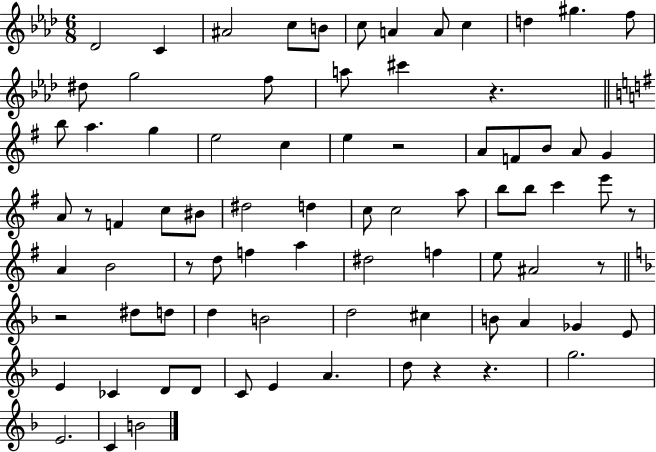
{
  \clef treble
  \numericTimeSignature
  \time 6/8
  \key aes \major
  des'2 c'4 | ais'2 c''8 b'8 | c''8 a'4 a'8 c''4 | d''4 gis''4. f''8 | \break dis''8 g''2 f''8 | a''8 cis'''4 r4. | \bar "||" \break \key e \minor b''8 a''4. g''4 | e''2 c''4 | e''4 r2 | a'8 f'8 b'8 a'8 g'4 | \break a'8 r8 f'4 c''8 bis'8 | dis''2 d''4 | c''8 c''2 a''8 | b''8 b''8 c'''4 e'''8 r8 | \break a'4 b'2 | r8 d''8 f''4 a''4 | dis''2 f''4 | e''8 ais'2 r8 | \break \bar "||" \break \key d \minor r2 dis''8 d''8 | d''4 b'2 | d''2 cis''4 | b'8 a'4 ges'4 e'8 | \break e'4 ces'4 d'8 d'8 | c'8 e'4 a'4. | d''8 r4 r4. | g''2. | \break e'2. | c'4 b'2 | \bar "|."
}